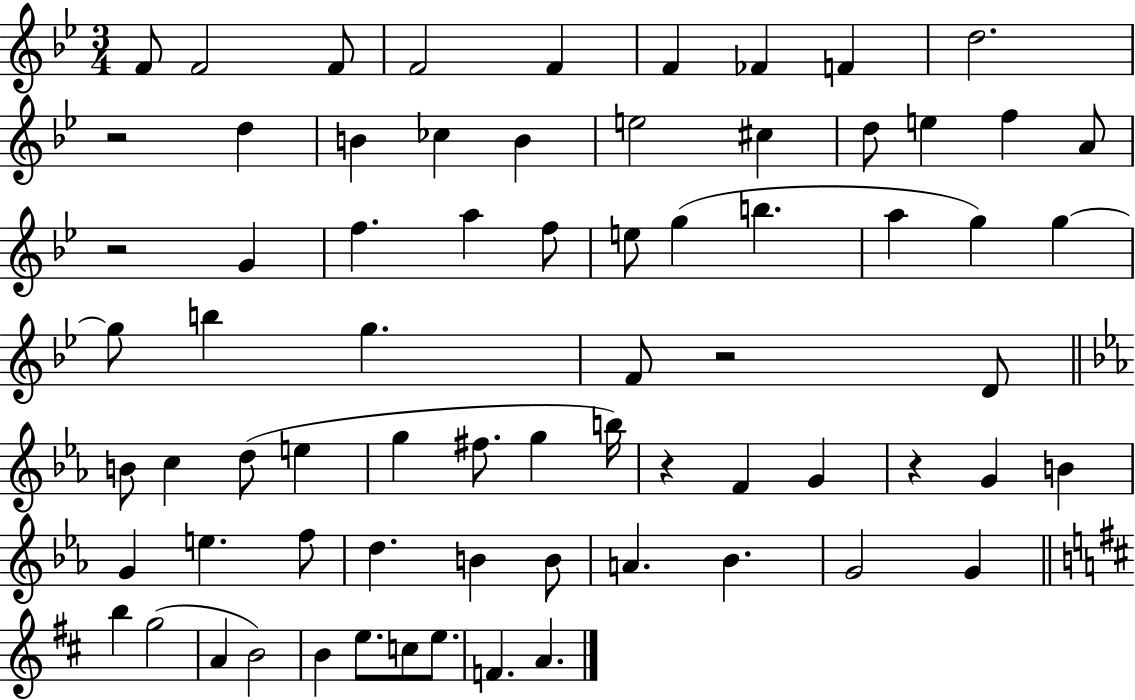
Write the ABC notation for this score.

X:1
T:
M:3/4
L:1/8
K:Bb
F F4 F | F4 F2 | F2 _F2 =F2 | d6 |
z4 d2 | =B2 _c2 =B2 | =e4 ^c2 | d =e2 f2 A |
z4 G2 | f3 a2 f | =e (g2 =b3 | a2 g2) g2- |
g =b2 g3 | F z4 D ||
K:Cm
=B c2 (d =e2 | g2 ^f3/2 g2 =b/2) | z2 F2 G2 | z2 G2 =B2 |
G2 =e3 f | d3 =B2 =B | =A3 B3 | G4 G2 ||
K:Bm
b2 (g4 | A2 B4) | B2 e3/2 =c e3/2 | =F3 A3 |]